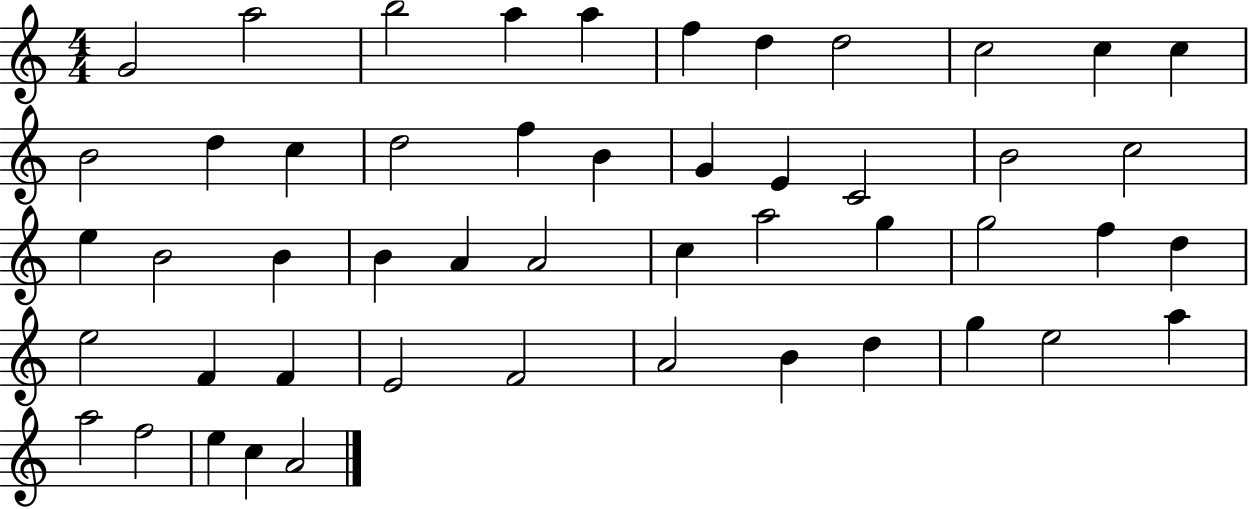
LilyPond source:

{
  \clef treble
  \numericTimeSignature
  \time 4/4
  \key c \major
  g'2 a''2 | b''2 a''4 a''4 | f''4 d''4 d''2 | c''2 c''4 c''4 | \break b'2 d''4 c''4 | d''2 f''4 b'4 | g'4 e'4 c'2 | b'2 c''2 | \break e''4 b'2 b'4 | b'4 a'4 a'2 | c''4 a''2 g''4 | g''2 f''4 d''4 | \break e''2 f'4 f'4 | e'2 f'2 | a'2 b'4 d''4 | g''4 e''2 a''4 | \break a''2 f''2 | e''4 c''4 a'2 | \bar "|."
}